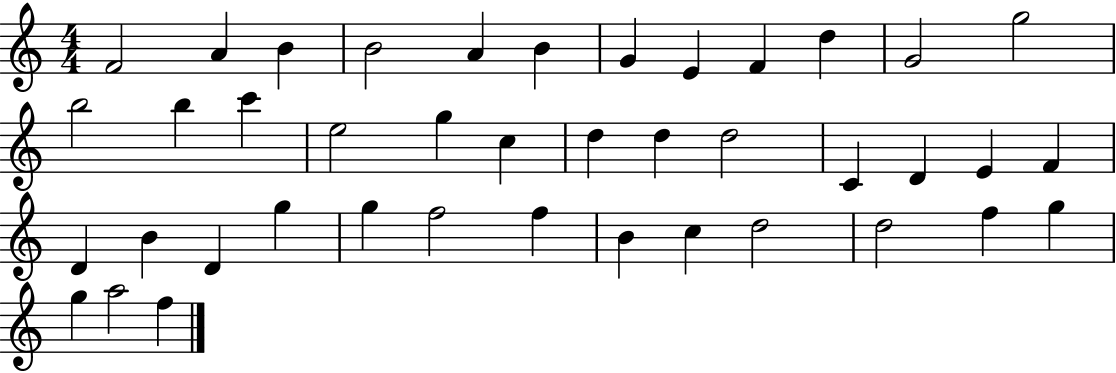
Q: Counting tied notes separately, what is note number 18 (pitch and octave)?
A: C5